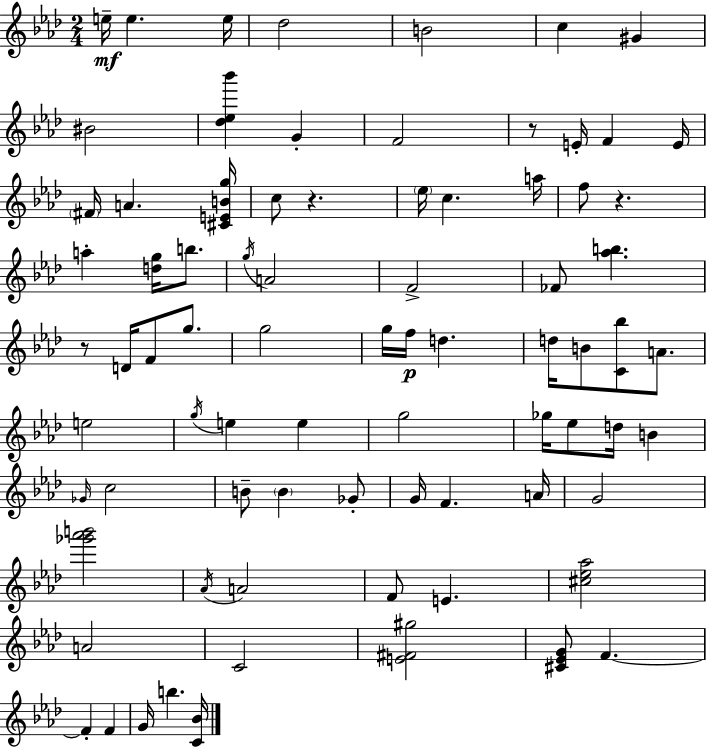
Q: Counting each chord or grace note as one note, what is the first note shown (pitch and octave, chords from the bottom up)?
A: E5